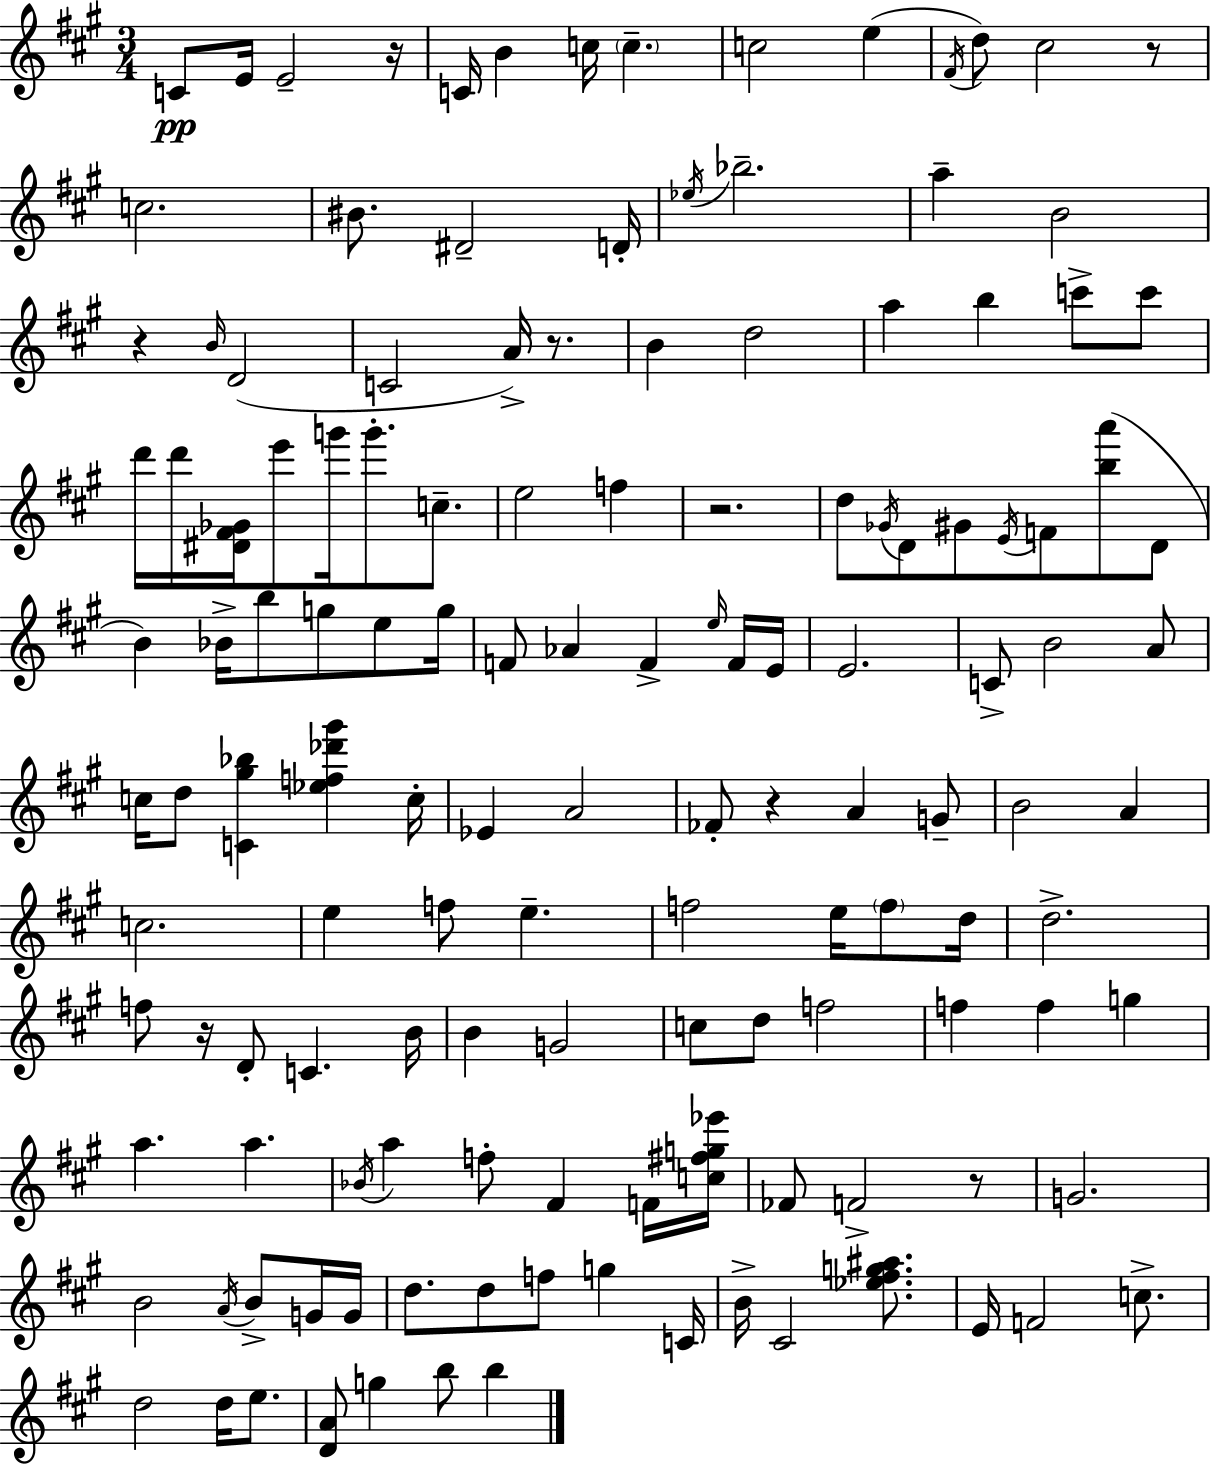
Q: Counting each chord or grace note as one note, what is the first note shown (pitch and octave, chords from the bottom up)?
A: C4